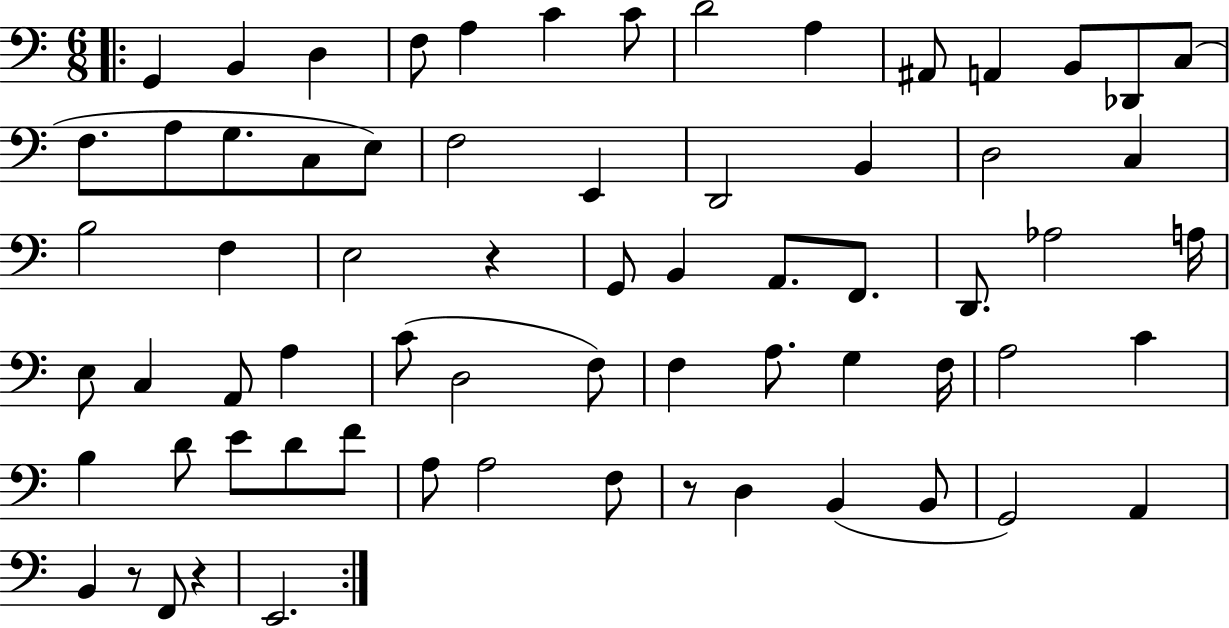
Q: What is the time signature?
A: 6/8